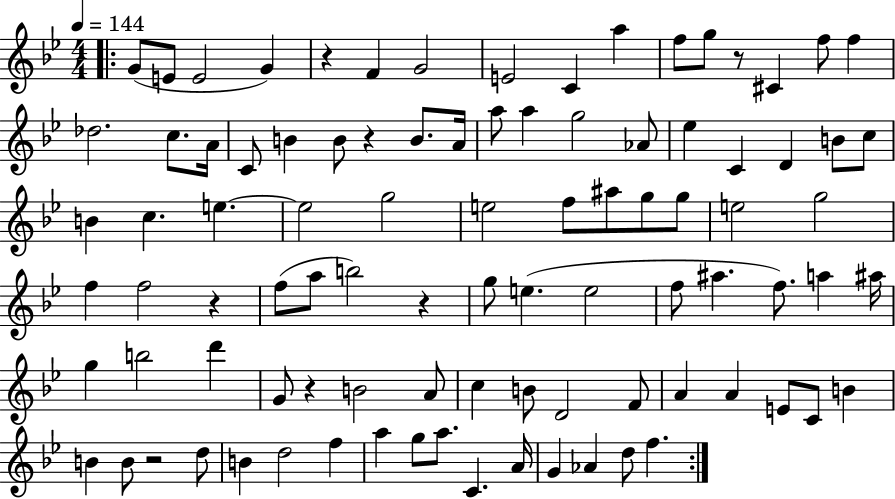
{
  \clef treble
  \numericTimeSignature
  \time 4/4
  \key bes \major
  \tempo 4 = 144
  \repeat volta 2 { \bar ".|:" g'8( e'8 e'2 g'4) | r4 f'4 g'2 | e'2 c'4 a''4 | f''8 g''8 r8 cis'4 f''8 f''4 | \break des''2. c''8. a'16 | c'8 b'4 b'8 r4 b'8. a'16 | a''8 a''4 g''2 aes'8 | ees''4 c'4 d'4 b'8 c''8 | \break b'4 c''4. e''4.~ | e''2 g''2 | e''2 f''8 ais''8 g''8 g''8 | e''2 g''2 | \break f''4 f''2 r4 | f''8( a''8 b''2) r4 | g''8 e''4.( e''2 | f''8 ais''4. f''8.) a''4 ais''16 | \break g''4 b''2 d'''4 | g'8 r4 b'2 a'8 | c''4 b'8 d'2 f'8 | a'4 a'4 e'8 c'8 b'4 | \break b'4 b'8 r2 d''8 | b'4 d''2 f''4 | a''4 g''8 a''8. c'4. a'16 | g'4 aes'4 d''8 f''4. | \break }
}